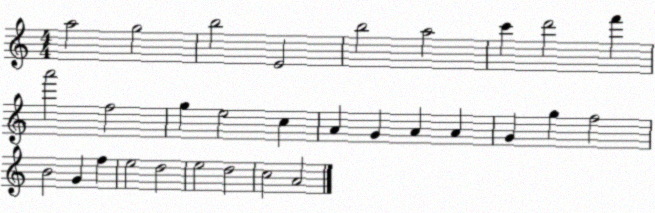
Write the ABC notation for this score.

X:1
T:
M:4/4
L:1/8
K:C
a4 g4 | b4 E4 | b4 a4 | c'2 d'4 f'2 |
a'4 f4 | g2 e4 c2 | A2 G2 A2 A2 | G2 g2 f4 |
B4 G2 f2 | e4 d4 | e4 d4 | c4 A4 |]